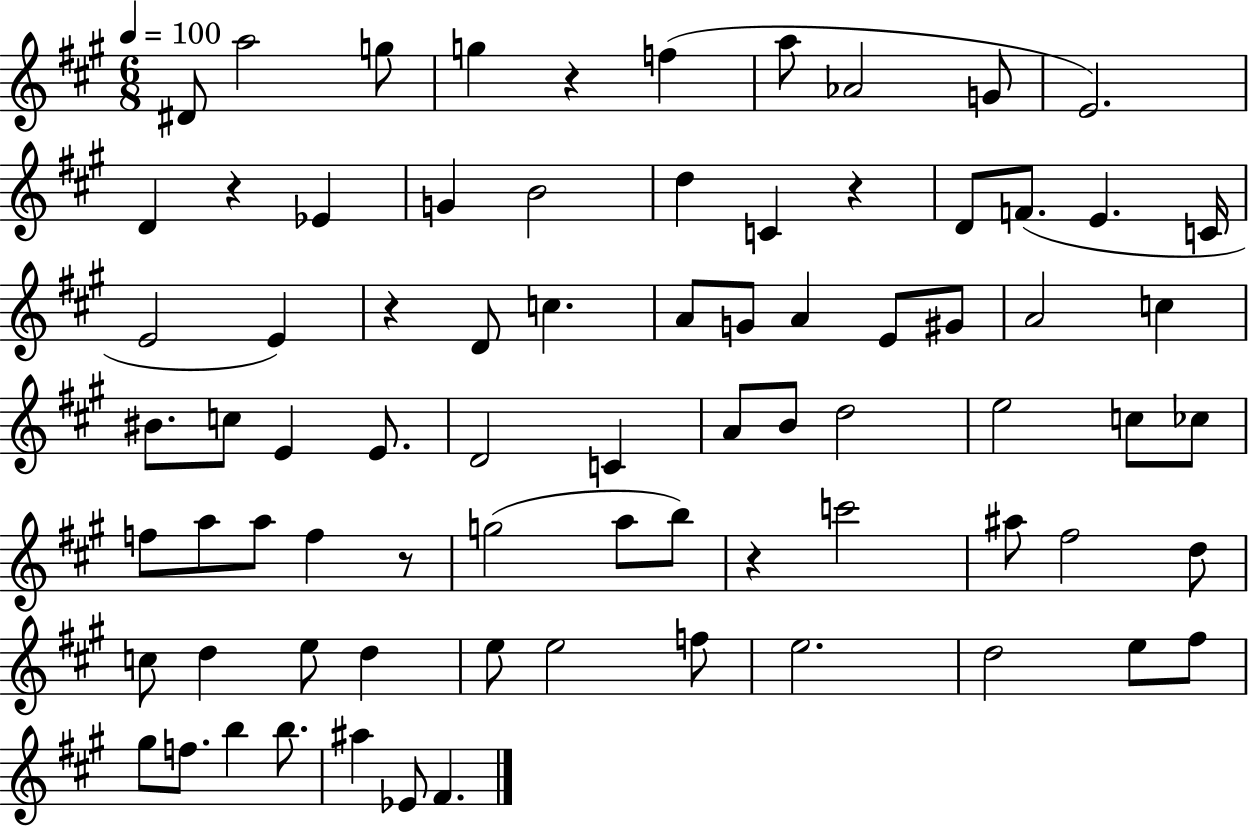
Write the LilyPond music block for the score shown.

{
  \clef treble
  \numericTimeSignature
  \time 6/8
  \key a \major
  \tempo 4 = 100
  dis'8 a''2 g''8 | g''4 r4 f''4( | a''8 aes'2 g'8 | e'2.) | \break d'4 r4 ees'4 | g'4 b'2 | d''4 c'4 r4 | d'8 f'8.( e'4. c'16 | \break e'2 e'4) | r4 d'8 c''4. | a'8 g'8 a'4 e'8 gis'8 | a'2 c''4 | \break bis'8. c''8 e'4 e'8. | d'2 c'4 | a'8 b'8 d''2 | e''2 c''8 ces''8 | \break f''8 a''8 a''8 f''4 r8 | g''2( a''8 b''8) | r4 c'''2 | ais''8 fis''2 d''8 | \break c''8 d''4 e''8 d''4 | e''8 e''2 f''8 | e''2. | d''2 e''8 fis''8 | \break gis''8 f''8. b''4 b''8. | ais''4 ees'8 fis'4. | \bar "|."
}